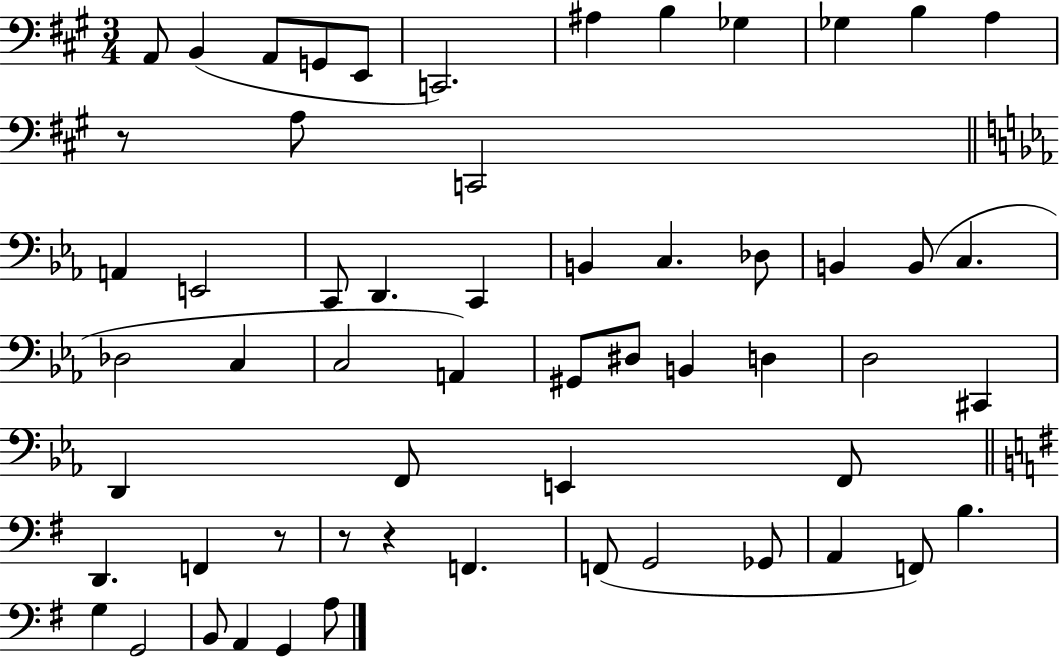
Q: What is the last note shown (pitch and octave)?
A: A3